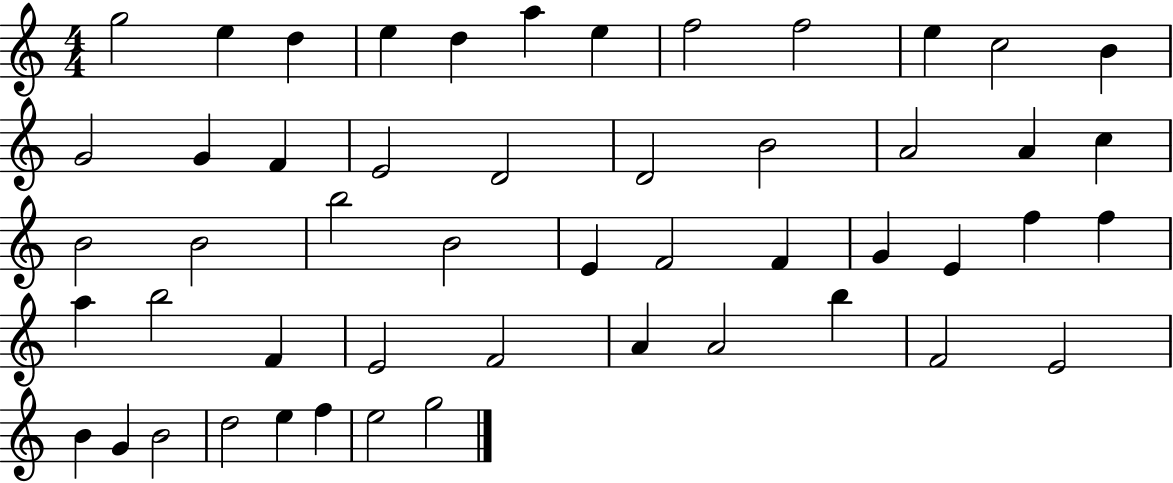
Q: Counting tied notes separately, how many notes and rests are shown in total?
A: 51